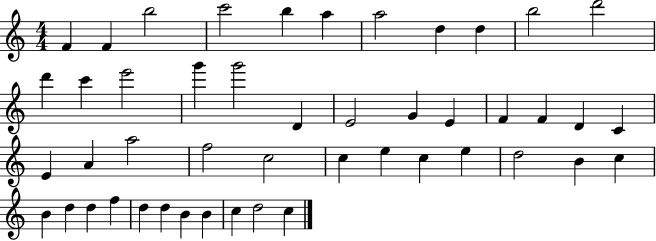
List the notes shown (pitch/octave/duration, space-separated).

F4/q F4/q B5/h C6/h B5/q A5/q A5/h D5/q D5/q B5/h D6/h D6/q C6/q E6/h G6/q G6/h D4/q E4/h G4/q E4/q F4/q F4/q D4/q C4/q E4/q A4/q A5/h F5/h C5/h C5/q E5/q C5/q E5/q D5/h B4/q C5/q B4/q D5/q D5/q F5/q D5/q D5/q B4/q B4/q C5/q D5/h C5/q